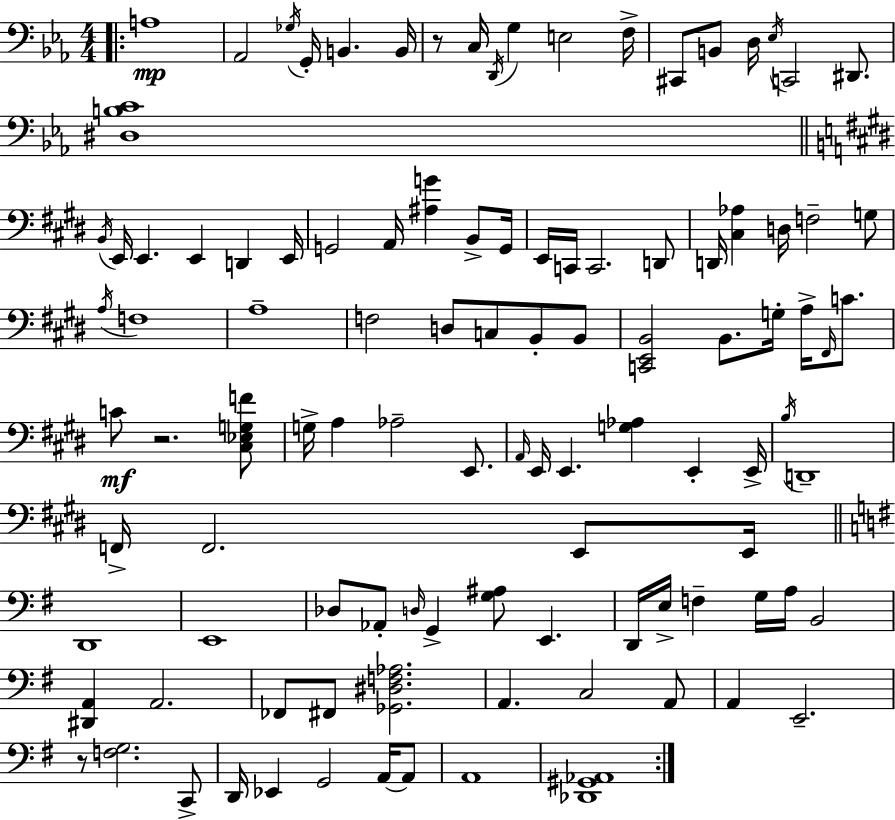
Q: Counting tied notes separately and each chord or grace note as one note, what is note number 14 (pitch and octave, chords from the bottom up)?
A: D3